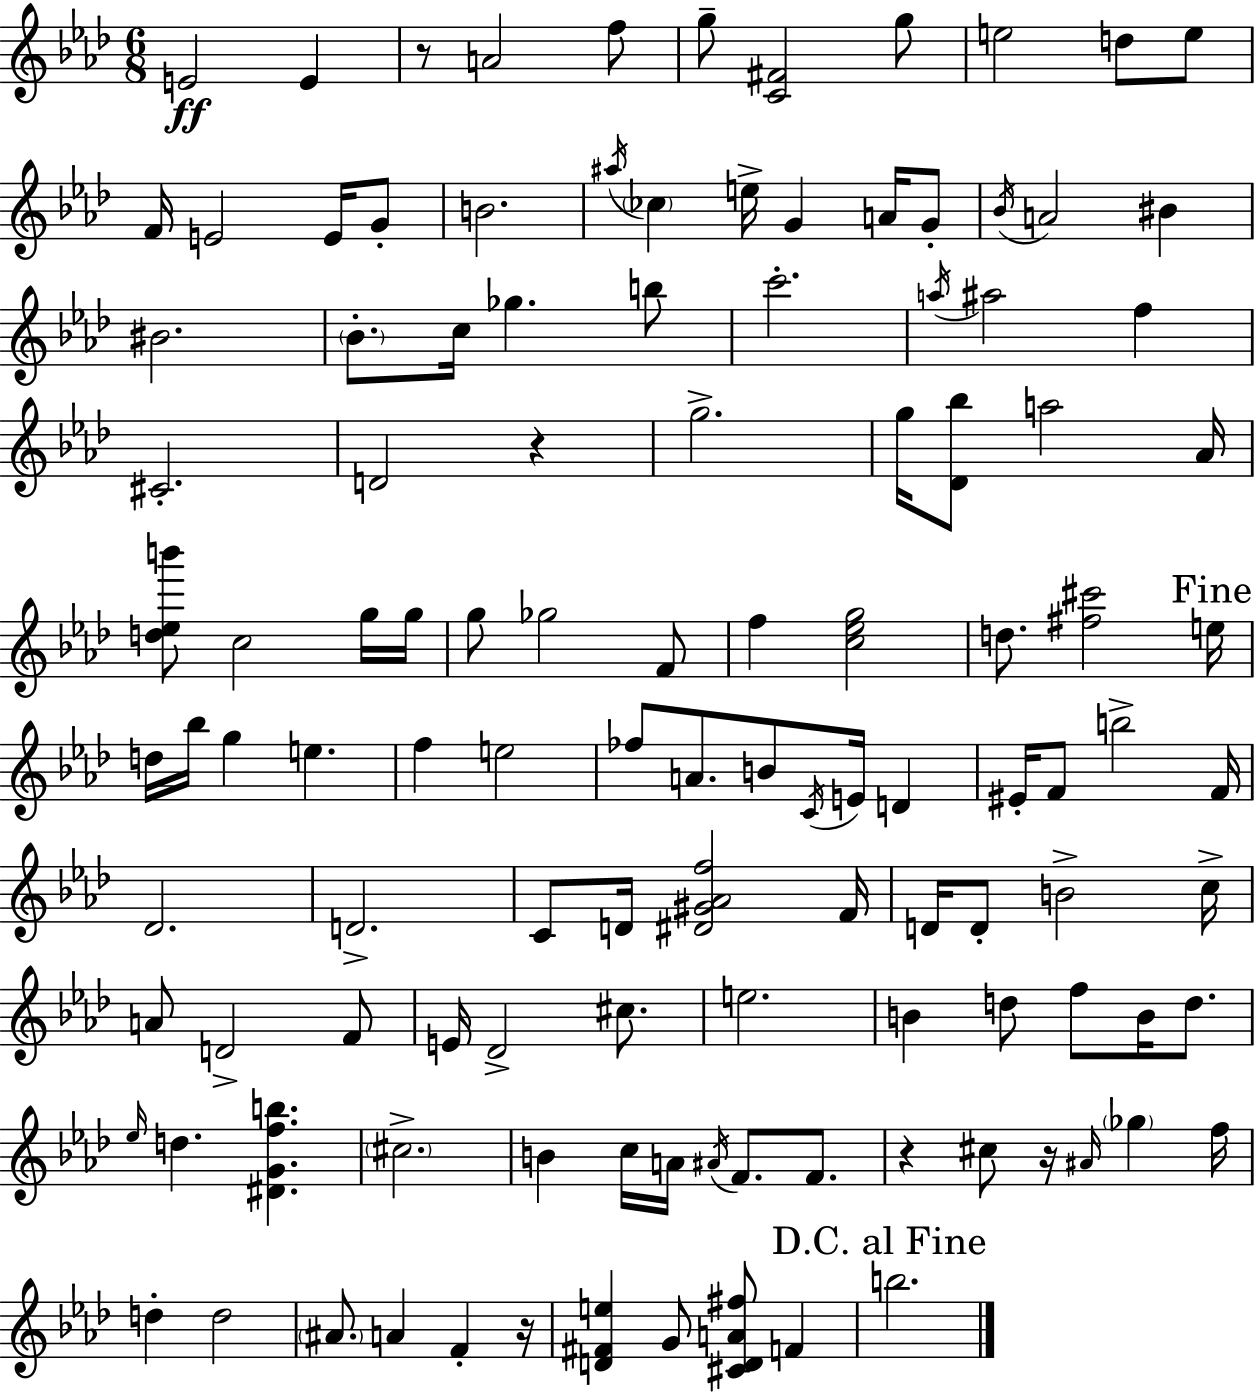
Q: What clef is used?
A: treble